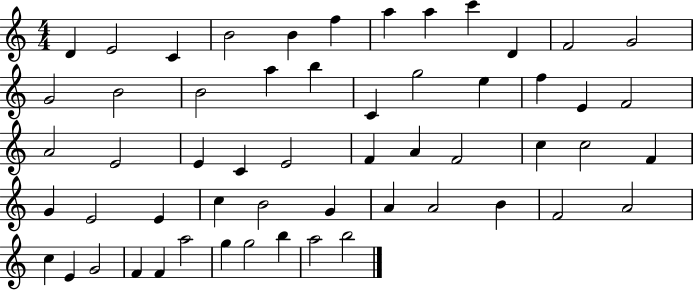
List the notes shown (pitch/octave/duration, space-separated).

D4/q E4/h C4/q B4/h B4/q F5/q A5/q A5/q C6/q D4/q F4/h G4/h G4/h B4/h B4/h A5/q B5/q C4/q G5/h E5/q F5/q E4/q F4/h A4/h E4/h E4/q C4/q E4/h F4/q A4/q F4/h C5/q C5/h F4/q G4/q E4/h E4/q C5/q B4/h G4/q A4/q A4/h B4/q F4/h A4/h C5/q E4/q G4/h F4/q F4/q A5/h G5/q G5/h B5/q A5/h B5/h